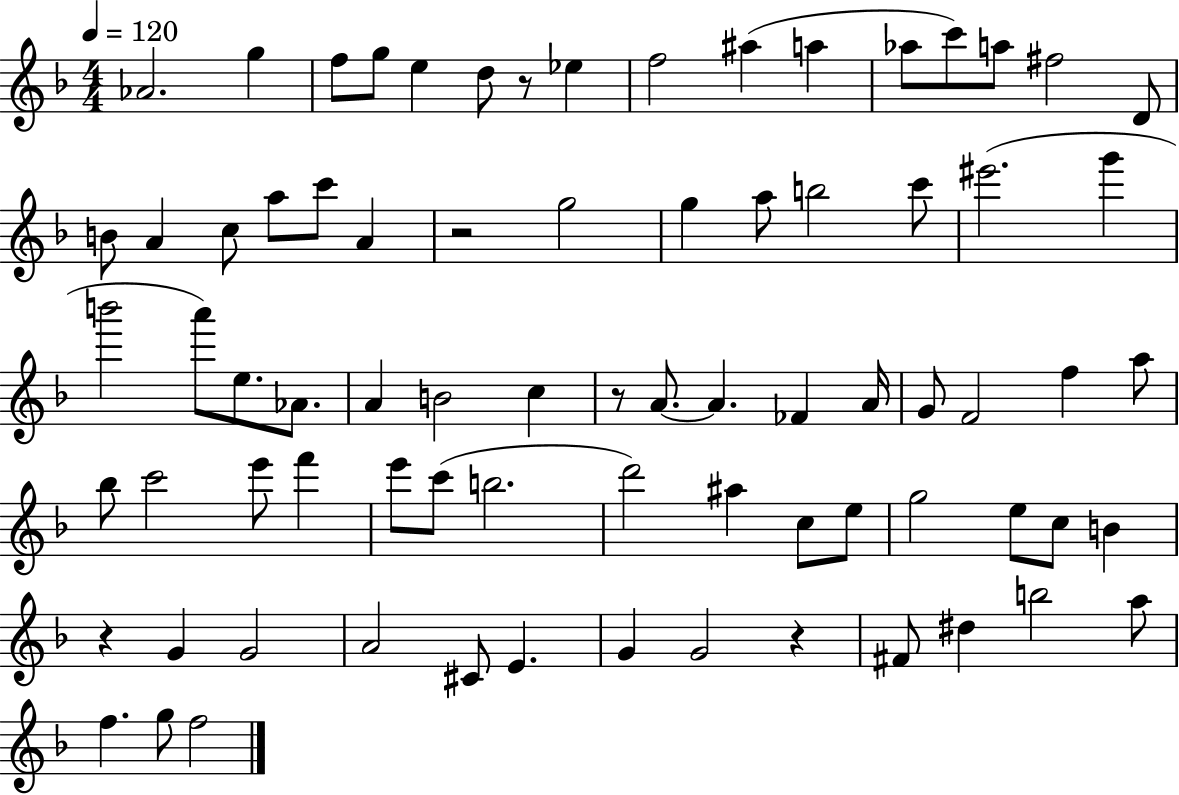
Ab4/h. G5/q F5/e G5/e E5/q D5/e R/e Eb5/q F5/h A#5/q A5/q Ab5/e C6/e A5/e F#5/h D4/e B4/e A4/q C5/e A5/e C6/e A4/q R/h G5/h G5/q A5/e B5/h C6/e E#6/h. G6/q B6/h A6/e E5/e. Ab4/e. A4/q B4/h C5/q R/e A4/e. A4/q. Fb4/q A4/s G4/e F4/h F5/q A5/e Bb5/e C6/h E6/e F6/q E6/e C6/e B5/h. D6/h A#5/q C5/e E5/e G5/h E5/e C5/e B4/q R/q G4/q G4/h A4/h C#4/e E4/q. G4/q G4/h R/q F#4/e D#5/q B5/h A5/e F5/q. G5/e F5/h